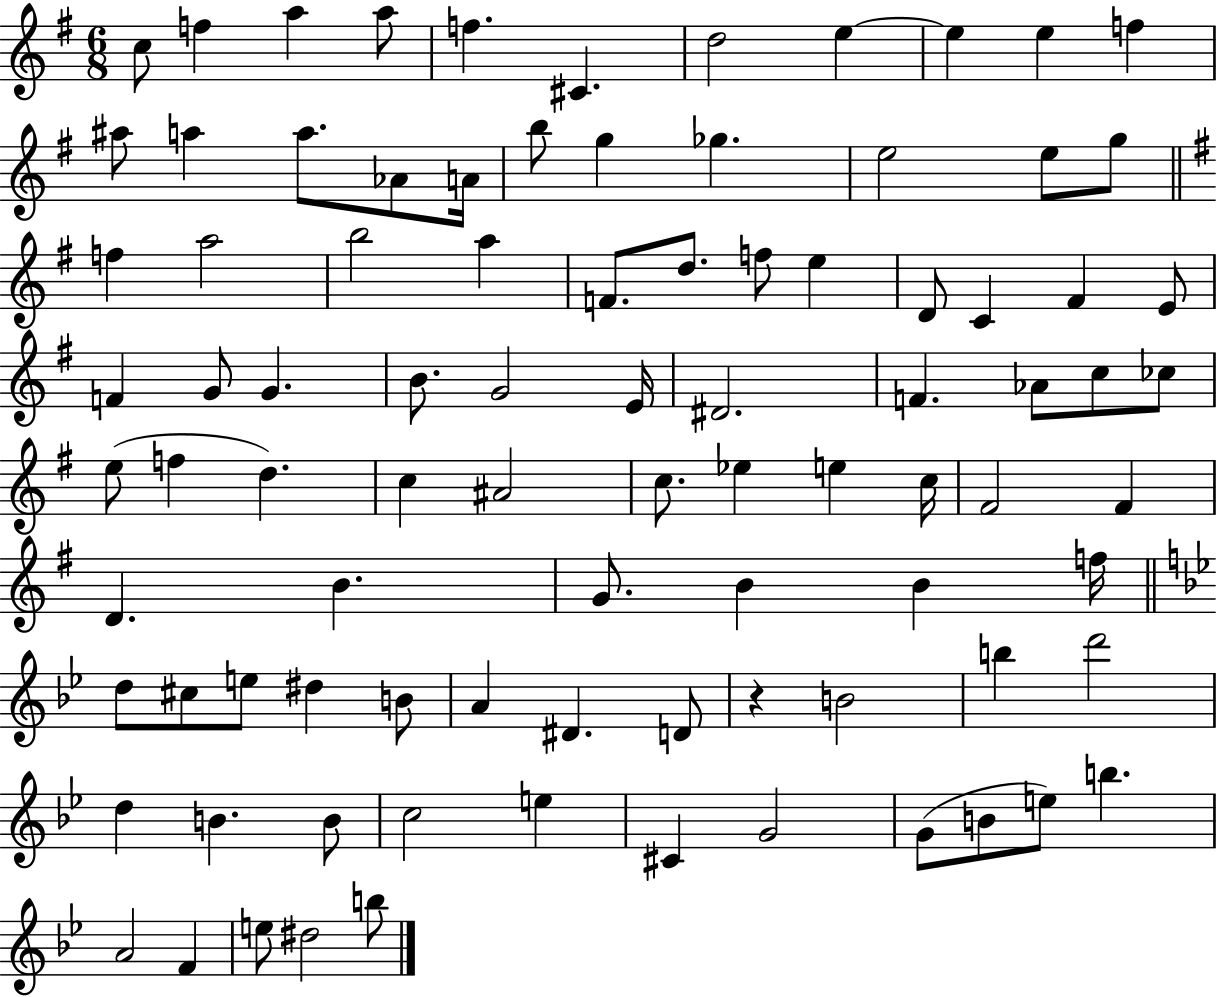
{
  \clef treble
  \numericTimeSignature
  \time 6/8
  \key g \major
  c''8 f''4 a''4 a''8 | f''4. cis'4. | d''2 e''4~ | e''4 e''4 f''4 | \break ais''8 a''4 a''8. aes'8 a'16 | b''8 g''4 ges''4. | e''2 e''8 g''8 | \bar "||" \break \key e \minor f''4 a''2 | b''2 a''4 | f'8. d''8. f''8 e''4 | d'8 c'4 fis'4 e'8 | \break f'4 g'8 g'4. | b'8. g'2 e'16 | dis'2. | f'4. aes'8 c''8 ces''8 | \break e''8( f''4 d''4.) | c''4 ais'2 | c''8. ees''4 e''4 c''16 | fis'2 fis'4 | \break d'4. b'4. | g'8. b'4 b'4 f''16 | \bar "||" \break \key bes \major d''8 cis''8 e''8 dis''4 b'8 | a'4 dis'4. d'8 | r4 b'2 | b''4 d'''2 | \break d''4 b'4. b'8 | c''2 e''4 | cis'4 g'2 | g'8( b'8 e''8) b''4. | \break a'2 f'4 | e''8 dis''2 b''8 | \bar "|."
}